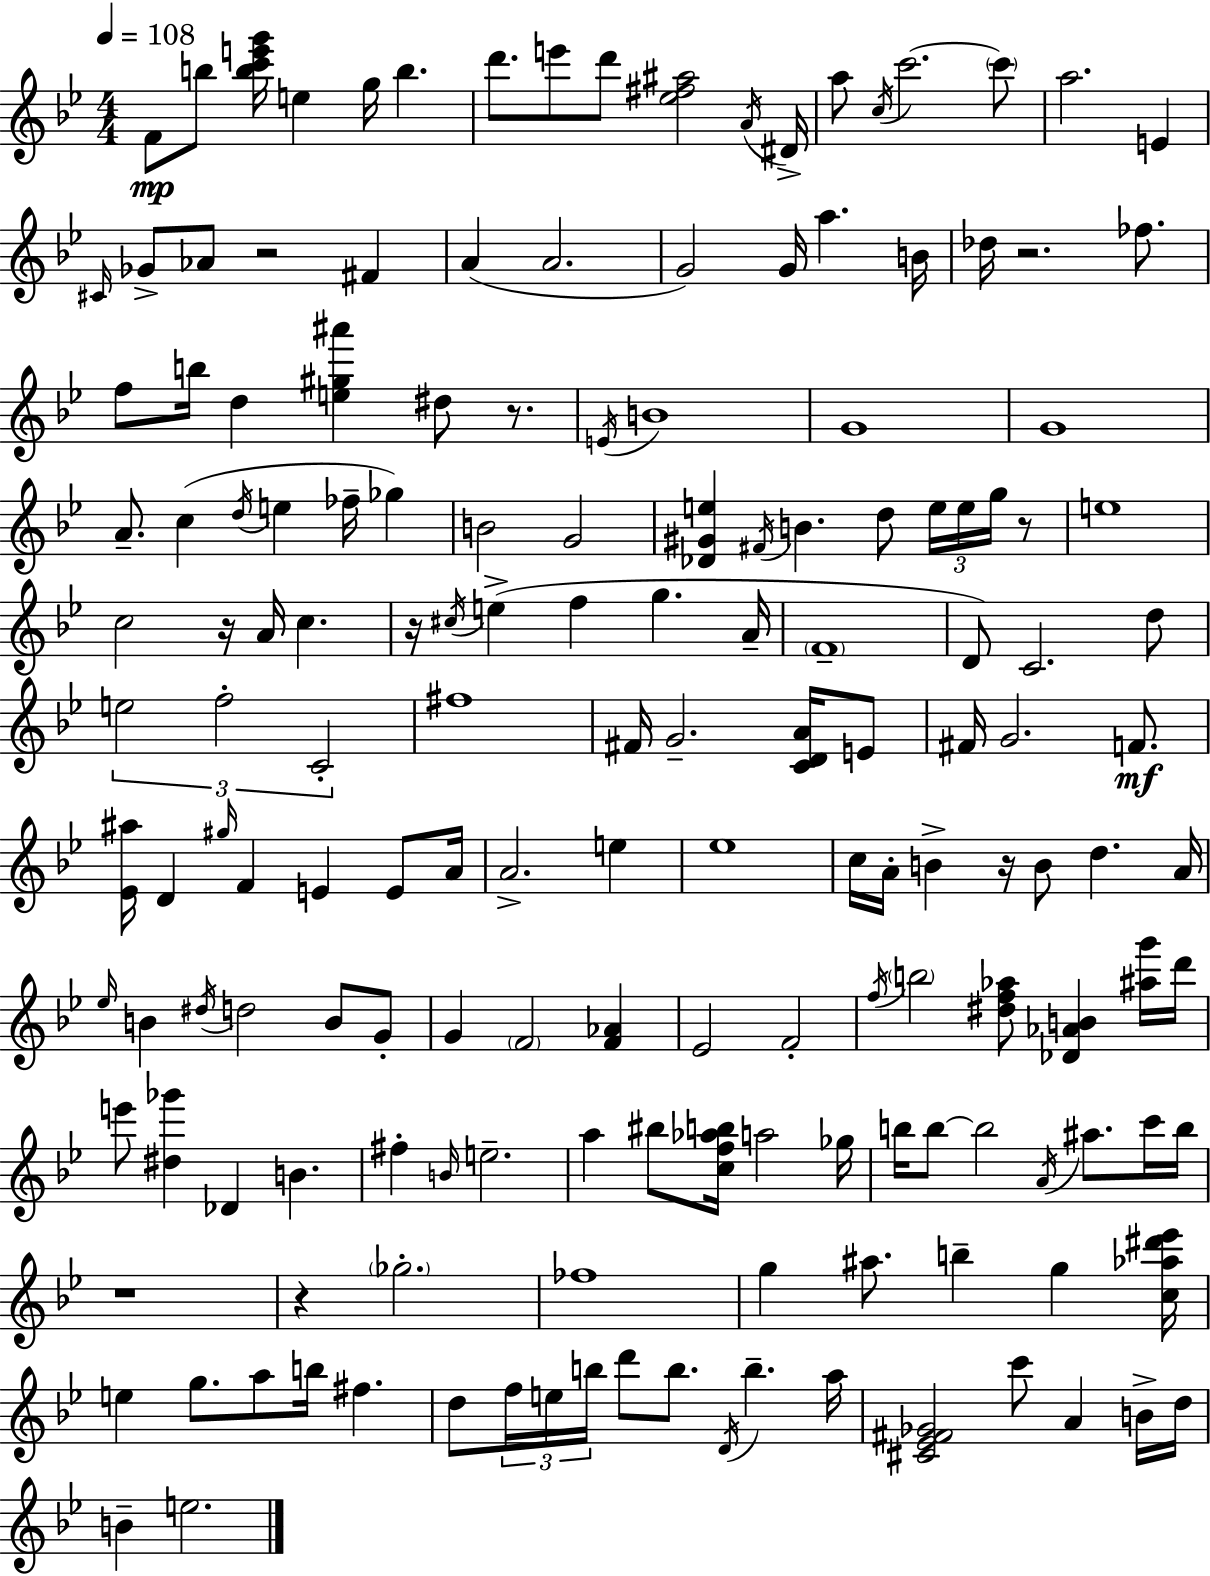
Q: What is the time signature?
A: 4/4